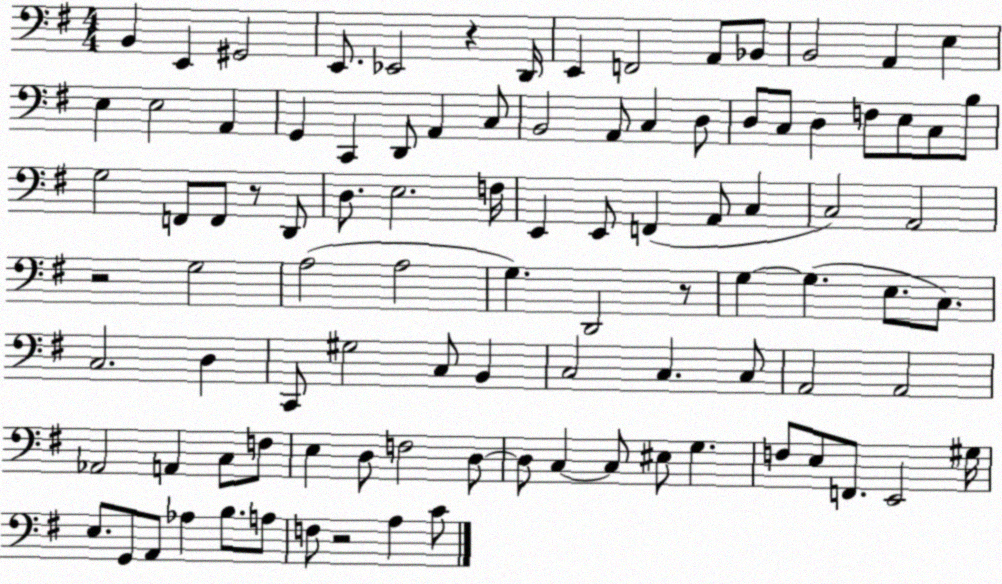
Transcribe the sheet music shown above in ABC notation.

X:1
T:
M:4/4
L:1/8
K:G clef=bass
B,,2 E,,2 ^G,,4 | E,,3/2 _E,,4 z2 D,,/2 | E,,2 =F,,4 A,, _B,, | B,,4 A,,2 E,2 |
E,2 E,4 A,,2 | G,,2 C,,2 D,, A,,2 C, | B,,4 A,, C,2 D, | D, C, D,2 =F, E, C, B, |
G,4 =F,, =F,, z D,, | D,3/2 E,6 =F,/2 | E,,2 E,, (=F,,2 A,, C,2 | C,4) A,,4 |
z4 G,4 | (A,4 A,4 | G,3) D,,4 z | G,2- (G,3 E,3/2 C,3/2) |
C,6 D,2 | C,, ^G,4 C, B,,2 | C,4 C,3 C, | A,,4 A,,4 |
_A,,4 =A,,2 C, =F, | E,2 D, =F,4 D,- | D, C,2- C, ^E, G,3 | =F, E, =F,,3/2 E,,4 ^G,/2 |
E,3/2 G,, A,, _A,2 B,3/2 =A, | =F, z4 A,2 C |]